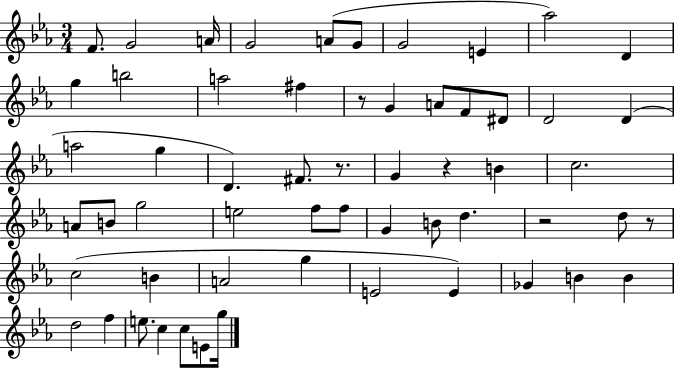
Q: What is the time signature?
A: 3/4